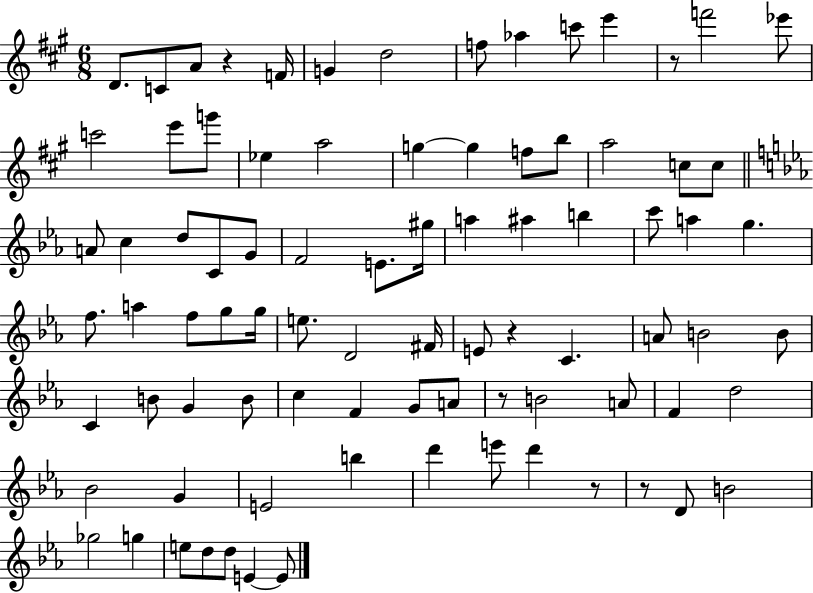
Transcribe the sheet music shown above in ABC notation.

X:1
T:
M:6/8
L:1/8
K:A
D3/2 =C A z2 =F/2 | =G2 d4 | =f _a2 =c' e'2 | z =f'4 _e' |
=c'4 e' =g' | _e2 a4 | =g2- =g2 =f b | a4 =c =c ||
K:Cm
=A c2 d C G | F4 =E3/2 ^g/2 | =a2 ^a2 =b2 | c' =a2 g3 |
f3/2 =a2 f g g/2 | =e3/2 D4 ^F/2 | =E z2 C3 | =A =B4 =B |
C2 =B G2 =B | c2 F2 G =A | z =B4 =A | F2 d4 |
B4 G2 | =E4 =b2 | d'2 =e' d'2 z | z D =B4 |
_g4 =g2 | =e d d =E2- =E |]